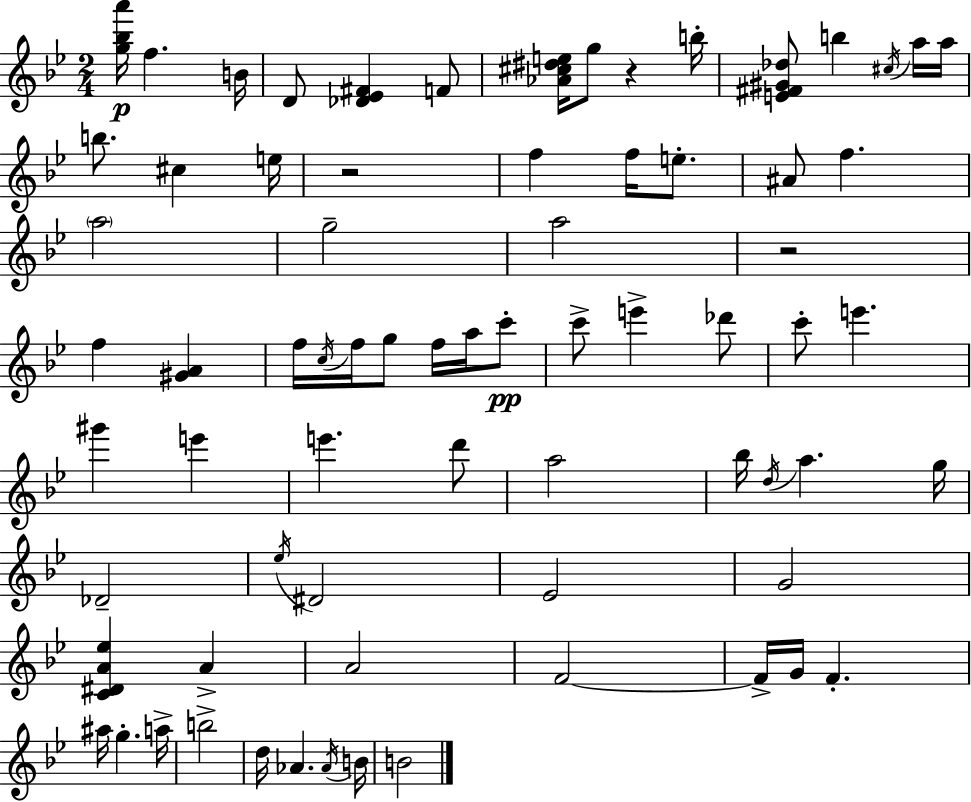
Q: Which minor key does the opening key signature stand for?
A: G minor